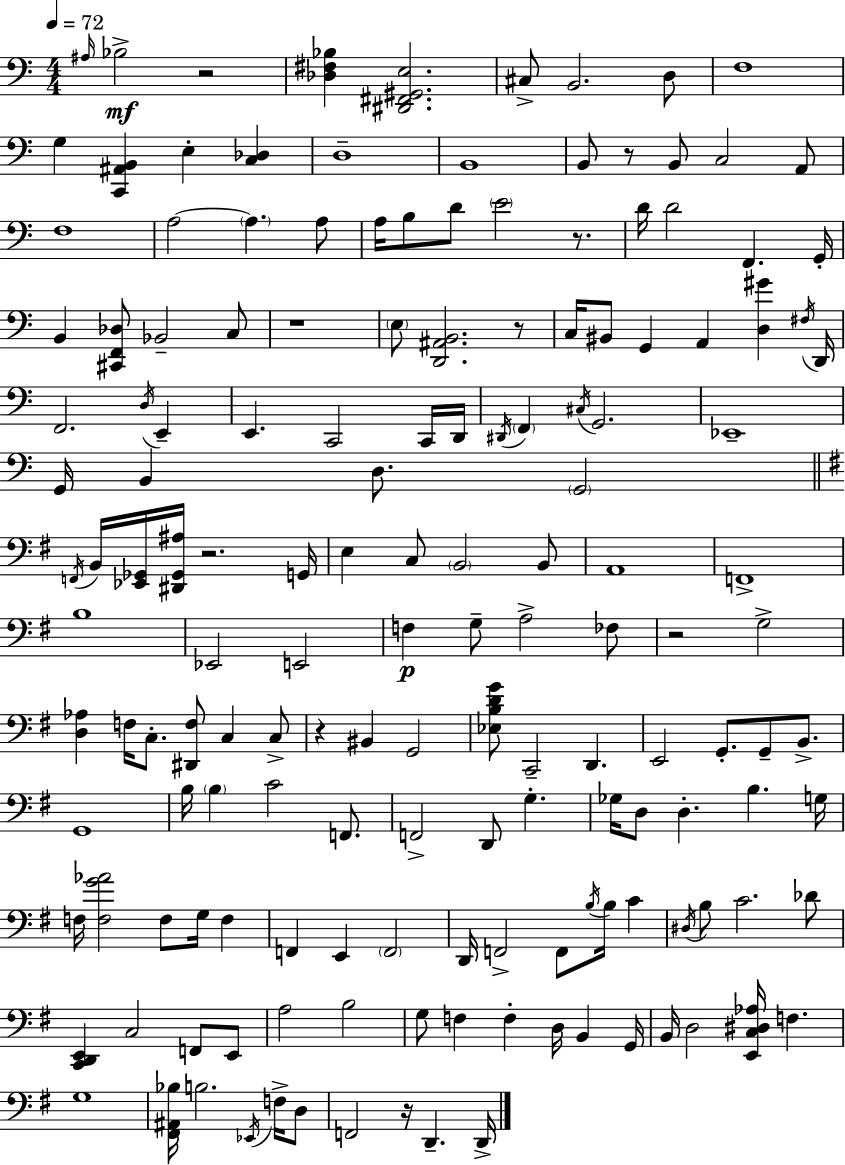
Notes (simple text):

{A#3/s} Bb3/h R/h [Db3,F#3,Bb3]/q [D#2,F#2,G#2,E3]/h. C#3/e B2/h. D3/e F3/w G3/q [C2,A#2,B2]/q E3/q [C3,Db3]/q D3/w B2/w B2/e R/e B2/e C3/h A2/e F3/w A3/h A3/q. A3/e A3/s B3/e D4/e E4/h R/e. D4/s D4/h F2/q. G2/s B2/q [C#2,F2,Db3]/e Bb2/h C3/e R/w E3/e [D2,A#2,B2]/h. R/e C3/s B#2/e G2/q A2/q [D3,G#4]/q {F#3/s} D2/s F2/h. {D3/s} E2/q E2/q. C2/h C2/s D2/s {D#2/s} F2/q {C#3/s} G2/h. Eb2/w G2/s B2/q D3/e. G2/h {F2/s} B2/s [Eb2,Gb2]/s [D#2,Gb2,A#3]/s R/h. G2/s E3/q C3/e B2/h B2/e A2/w F2/w B3/w Eb2/h E2/h F3/q G3/e A3/h Fb3/e R/h G3/h [D3,Ab3]/q F3/s C3/e. [D#2,F3]/e C3/q C3/e R/q B#2/q G2/h [Eb3,B3,D4,G4]/e C2/h D2/q. E2/h G2/e. G2/e B2/e. G2/w B3/s B3/q C4/h F2/e. F2/h D2/e G3/q. Gb3/s D3/e D3/q. B3/q. G3/s F3/s [F3,G4,Ab4]/h F3/e G3/s F3/q F2/q E2/q F2/h D2/s F2/h F2/e {B3/s} B3/s C4/q {D#3/s} B3/e C4/h. Db4/e [C2,D2,E2]/q C3/h F2/e E2/e A3/h B3/h G3/e F3/q F3/q D3/s B2/q G2/s B2/s D3/h [E2,C3,D#3,Ab3]/s F3/q. G3/w [F#2,A#2,Bb3]/s B3/h. {Eb2/s} F3/s D3/e F2/h R/s D2/q. D2/s